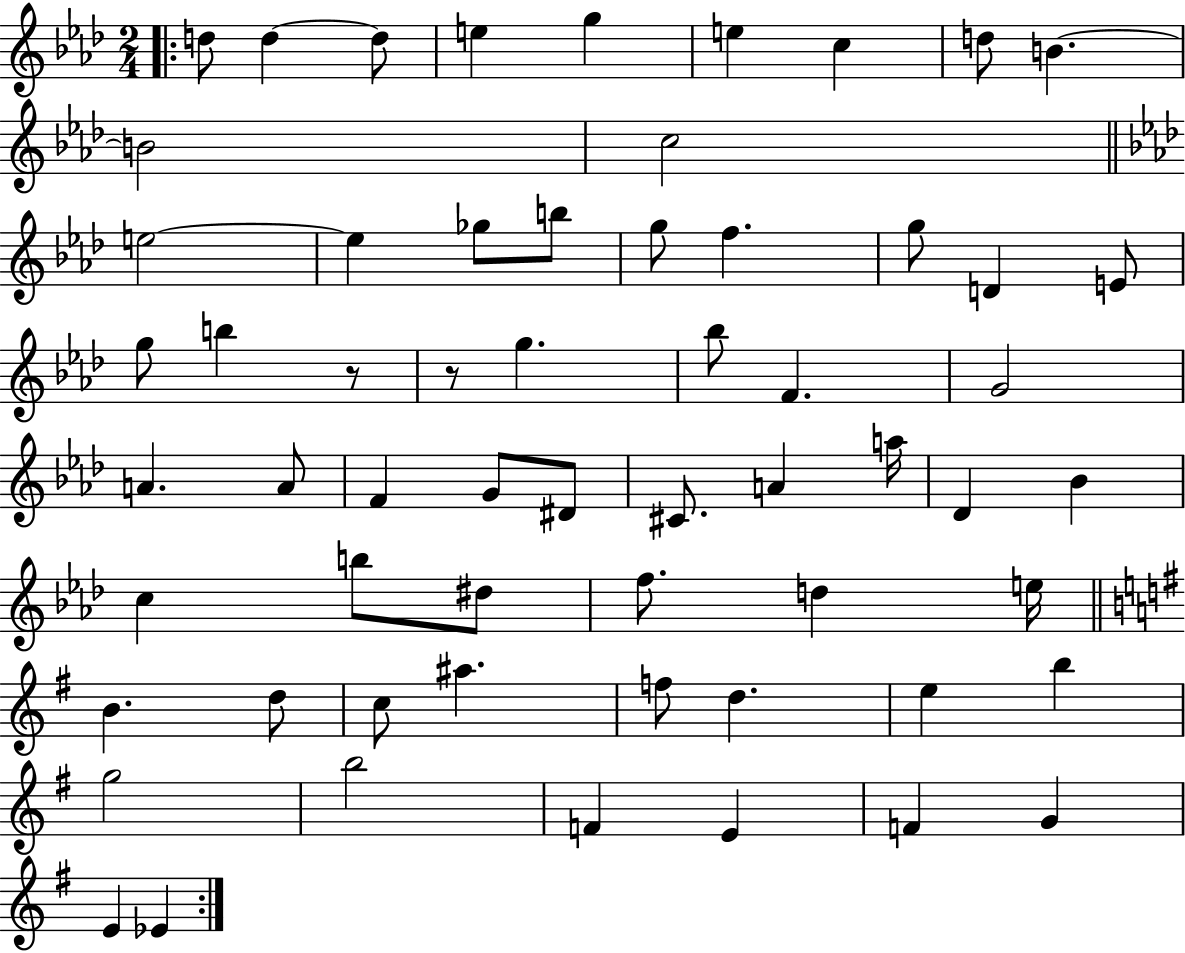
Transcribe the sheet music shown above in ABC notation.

X:1
T:
M:2/4
L:1/8
K:Ab
|: =d =d2- =d | =e2 g2 | =e2 c2 | =d =B3- |
=B4 | c4 ||
K:Ab
=e4- | =e2 _g =b | g f3 | g =D2 =E |
g =b2 z | z g3 | b F3 | G4 |
=A3 =A | F2 G ^D | ^C3/2 =A2 =a/2 | D2 B2 |
c2 =b ^d | f3/2 =d2 =e/2 ||
K:Em
B3 d | c ^a3 | =f d3 | e2 b2 |
g4 | b4 | =F2 E2 | =F2 G2 |
E2 _E2 :|